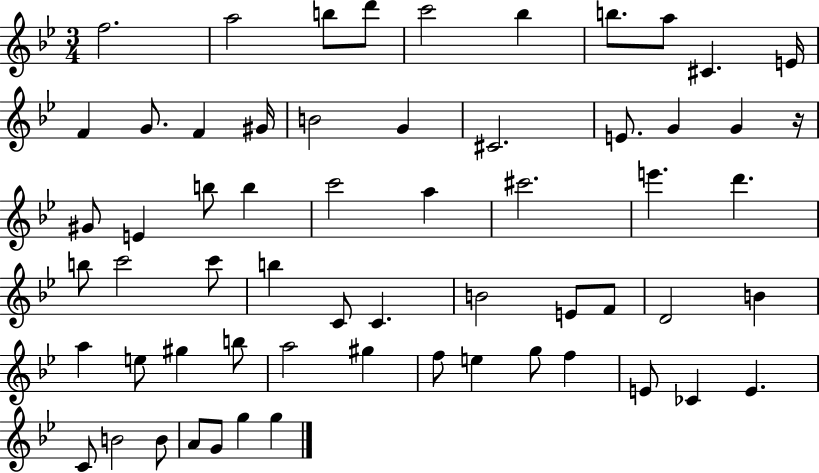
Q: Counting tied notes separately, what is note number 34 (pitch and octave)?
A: C4